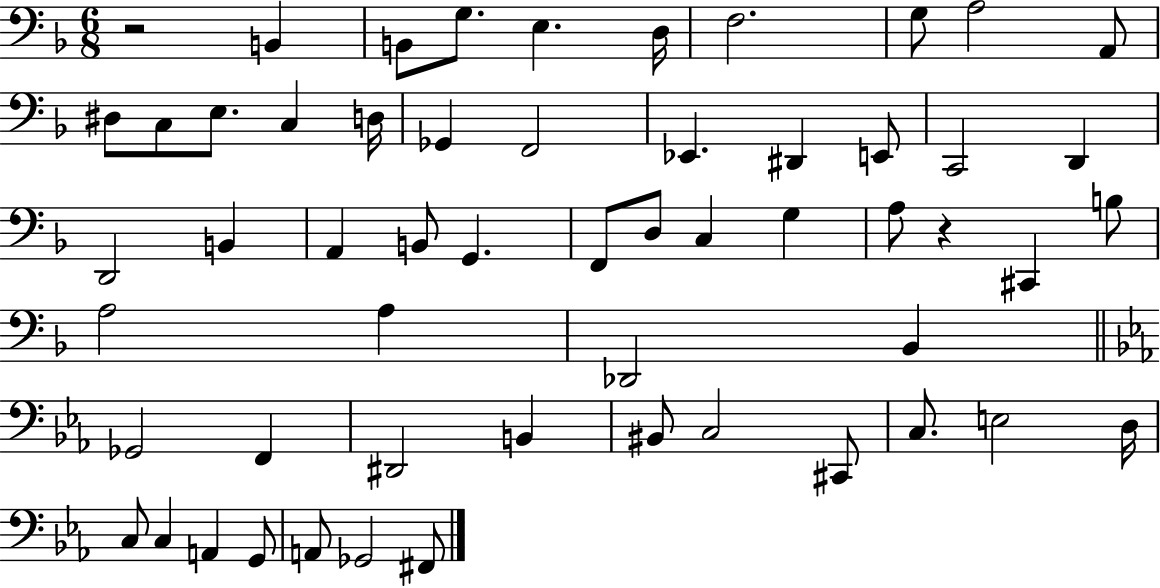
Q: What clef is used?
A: bass